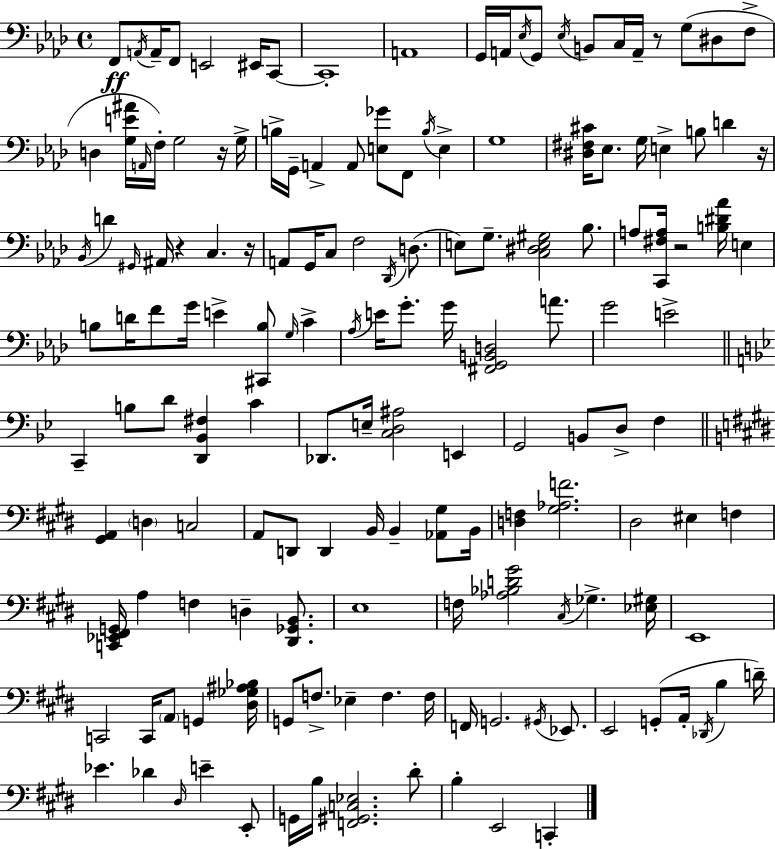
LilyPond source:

{
  \clef bass
  \time 4/4
  \defaultTimeSignature
  \key f \minor
  f,8\ff \acciaccatura { a,16 } a,16-- f,8 e,2 eis,16 c,8~ | c,1-. | a,1 | g,16 a,16 \acciaccatura { ees16 } g,8 \acciaccatura { ees16 } b,8 c16 a,16-- r8 g8( dis8 f8-> | \break d4 <g e' ais'>16 \grace { a,16 }) f16-. g2 r16 g16-> | b16-> g,16-- a,4-> a,8 <e ges'>8 f,8 \acciaccatura { b16 } e4-> | g1 | <dis fis cis'>16 ees8. g16 e4-> b8 d'4 r16 | \break \acciaccatura { bes,16 } d'4 \grace { gis,16 } ais,16 r4 c4. r16 | a,8 g,16 c8 f2 \acciaccatura { des,16 }( d8. | e8) g8.-- <c dis e gis>2 bes8. | a8 <c, fis a>16 r2 <b dis' aes'>16 e4 | \break b8 d'16 f'8 g'16 e'4-> <cis, b>8 \grace { g16 } c'4-> | \acciaccatura { aes16 } e'16 g'8.-. g'16 <fis, g, b, d>2 a'8. | g'2 e'2-> | \bar "||" \break \key bes \major c,4-- b8 d'8 <d, bes, fis>4 c'4 | des,8. e16-- <c d ais>2 e,4 | g,2 b,8 d8-> f4 | \bar "||" \break \key e \major <gis, a,>4 \parenthesize d4 c2 | a,8 d,8 d,4 b,16 b,4-- <aes, gis>8 b,16 | <d f>4 <gis aes f'>2. | dis2 eis4 f4 | \break <c, ees, fis, g,>16 a4 f4 d4-- <dis, ges, b,>8. | e1 | f16 <aes bes d' gis'>2 \acciaccatura { cis16 } ges4.-> <ees gis>16 | e,1 | \break c,2 c,16 \parenthesize a,8 g,4 <dis ges ais bes>16 | g,8 f8.-> ees4-- f4. f16 | f,16 g,2. \acciaccatura { gis,16 } ees,8. | e,2 g,8-.( a,16-. \acciaccatura { des,16 } b4 d'16--) | \break ees'4. des'4 \grace { dis16 } e'4-- e,8-. | g,16 b16 <f, gis, c ees>2. dis'8-. | b4-. e,2 c,4-. | \bar "|."
}